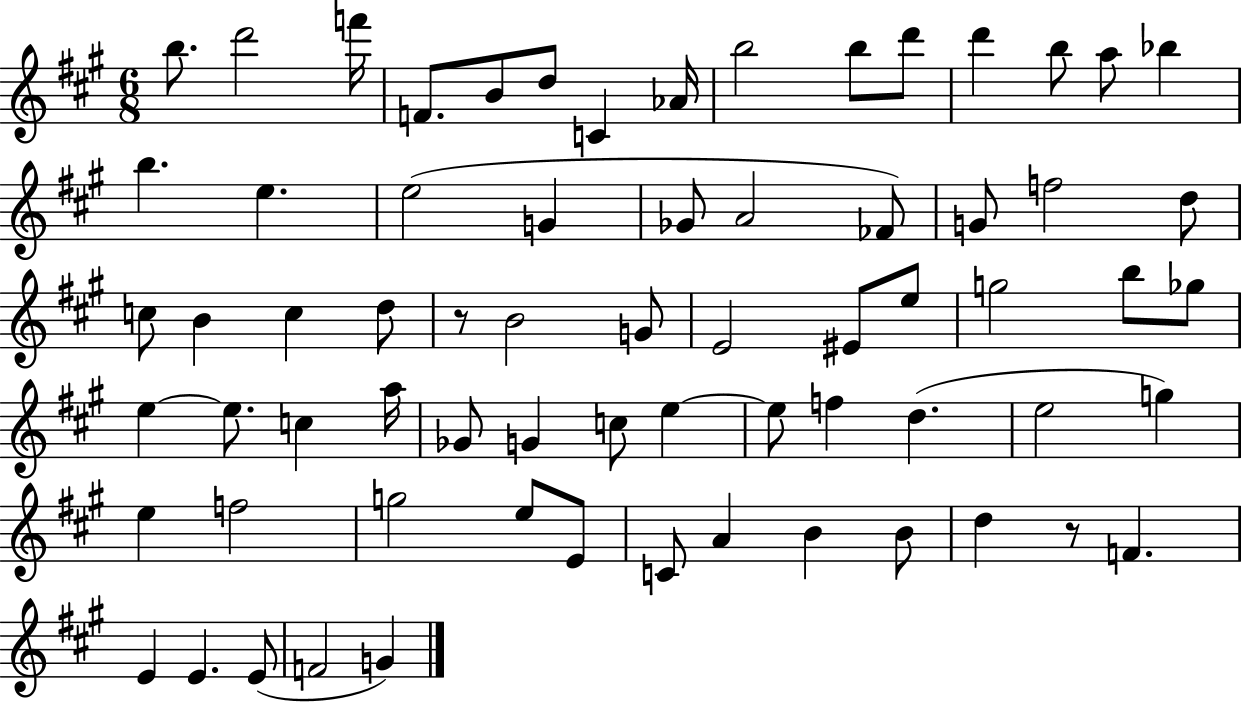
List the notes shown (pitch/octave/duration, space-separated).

B5/e. D6/h F6/s F4/e. B4/e D5/e C4/q Ab4/s B5/h B5/e D6/e D6/q B5/e A5/e Bb5/q B5/q. E5/q. E5/h G4/q Gb4/e A4/h Fb4/e G4/e F5/h D5/e C5/e B4/q C5/q D5/e R/e B4/h G4/e E4/h E#4/e E5/e G5/h B5/e Gb5/e E5/q E5/e. C5/q A5/s Gb4/e G4/q C5/e E5/q E5/e F5/q D5/q. E5/h G5/q E5/q F5/h G5/h E5/e E4/e C4/e A4/q B4/q B4/e D5/q R/e F4/q. E4/q E4/q. E4/e F4/h G4/q